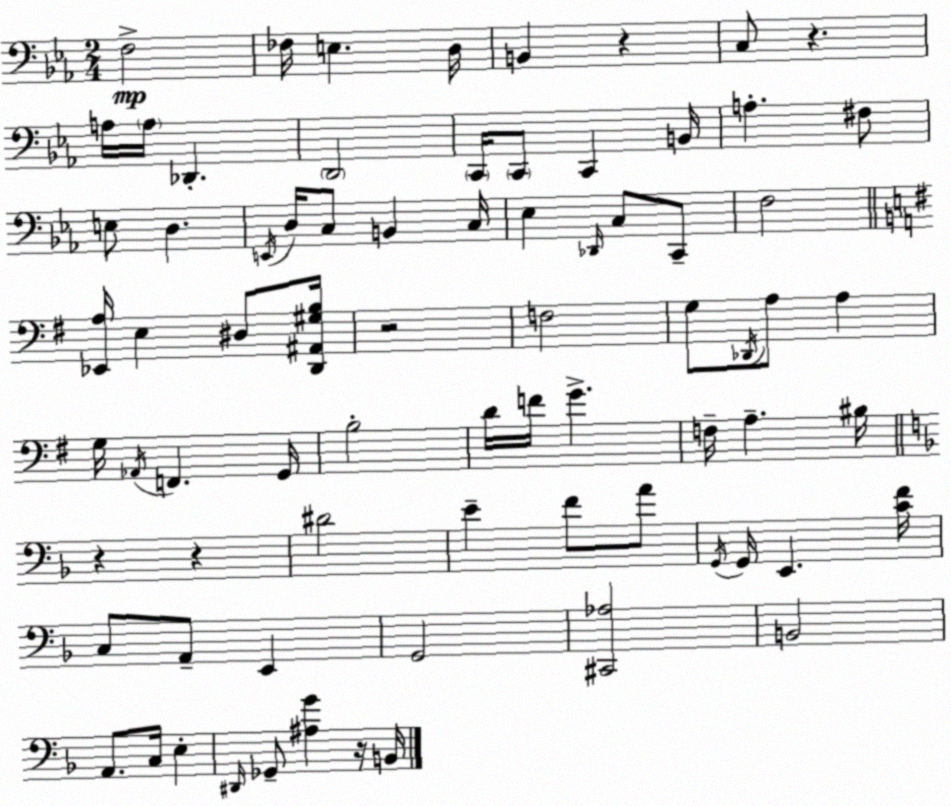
X:1
T:
M:2/4
L:1/8
K:Cm clef=bass
!mp!!accent!F,4 | _F,/2 =E,3 D,/2 | =B,,2 z2 | C, z3 |
=A,/2 =A,/2 ._D,,3 | D,,4 | C,,/2 C,, C,,2 =B,,/2 | .=A,3 ^F, |
=E, D,3 | {/=E,,/2} D,/2 C, =B,,2 C,/2 | E,2 {_D,,/2} C, !tenuto!C,, | F,4 ||
K:G clef=bass
[_E,,A,]/2 =E,2 ^D, [=D,,^A,,^G,B,]/2 | z4 | =F,4 | G, {/_D,,/2} A, A,2 |
G,/2 {/_A,,/2} =F,,3 G,,/2 | .B,4 | D/2 =F/2 !accent!G3 | !tenuto!=F,/2 !tenuto!A,3 ^B,/2 ||
K:Dm clef=bass
z2 z2 | ^D4 | !tenuto!E2 F A | {/G,,/2} G,,/2 E,,3 [CF]/2 |
C, !tenuto!A,, E,,2 | G,,4 | [^C,,_A,]4 | =B,,4 |
A,,3/2 C,/2 .E,2 | {^D,,/2} !tenuto!_G,, [^A,=G]2 z/2 =B,,/2 |]